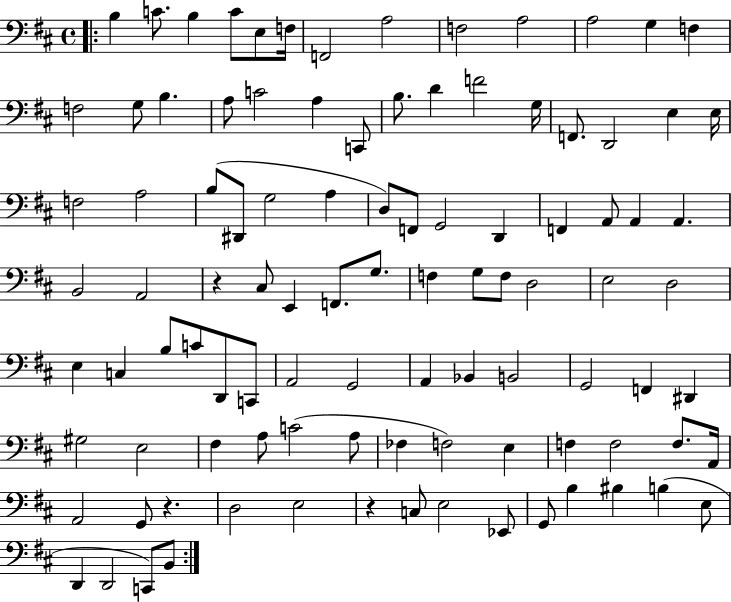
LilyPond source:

{
  \clef bass
  \time 4/4
  \defaultTimeSignature
  \key d \major
  \repeat volta 2 { \bar ".|:" b4 c'8. b4 c'8 e8 f16 | f,2 a2 | f2 a2 | a2 g4 f4 | \break f2 g8 b4. | a8 c'2 a4 c,8 | b8. d'4 f'2 g16 | f,8. d,2 e4 e16 | \break f2 a2 | b8( dis,8 g2 a4 | d8) f,8 g,2 d,4 | f,4 a,8 a,4 a,4. | \break b,2 a,2 | r4 cis8 e,4 f,8. g8. | f4 g8 f8 d2 | e2 d2 | \break e4 c4 b8 c'8 d,8 c,8 | a,2 g,2 | a,4 bes,4 b,2 | g,2 f,4 dis,4 | \break gis2 e2 | fis4 a8 c'2( a8 | fes4 f2) e4 | f4 f2 f8. a,16 | \break a,2 g,8 r4. | d2 e2 | r4 c8 e2 ees,8 | g,8 b4 bis4 b4( e8 | \break d,4 d,2 c,8) b,8 | }
}